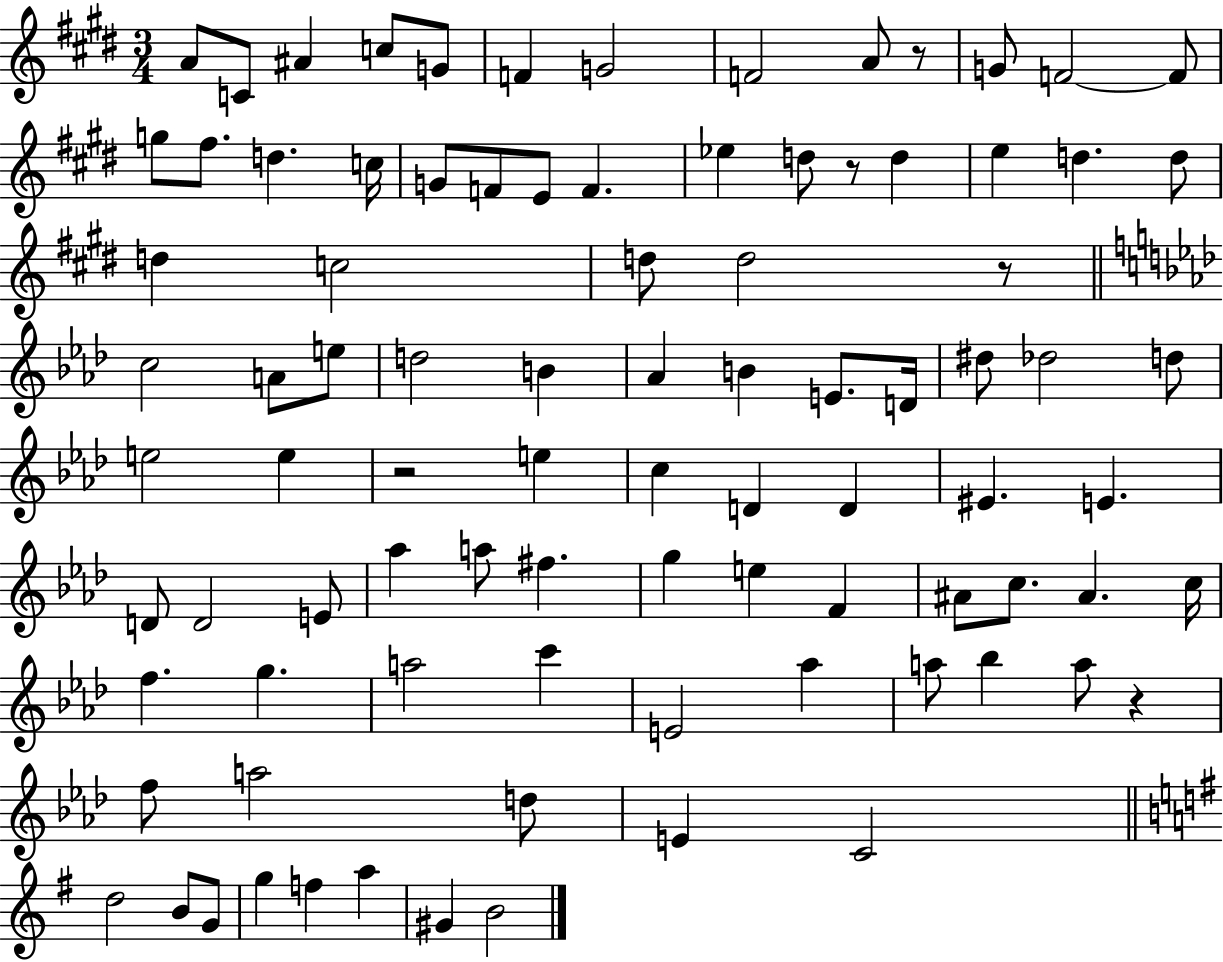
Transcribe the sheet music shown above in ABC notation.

X:1
T:
M:3/4
L:1/8
K:E
A =C ^A2 =c =G | =F2 =G4 | =F4 A z | =G =F4- =F |
=g f3/2 =d3 =c/2 | =G =F E =F3 | _e2 =d z =d2 | e2 =d3 =d |
=d2 =c4 | =d =d4 z ||
K:Fm
c4 =A =e | =d4 =B2 | A2 =B2 =E3/2 =D/2 | ^d _d4 =d |
=e4 =e2 | z4 =e2 | c2 =D2 =D2 | ^E3 =E3 |
=D =D4 =E | a2 =a ^f3 | g2 =e2 F2 | ^A c3/2 ^A3 c/2 |
f3 g3 | =a4 c'2 | =E4 a2 | =a b2 =a z2 |
f =a4 =d | =E2 C4 ||
K:G
d4 B G | g2 =f2 a2 | ^G2 B4 |]